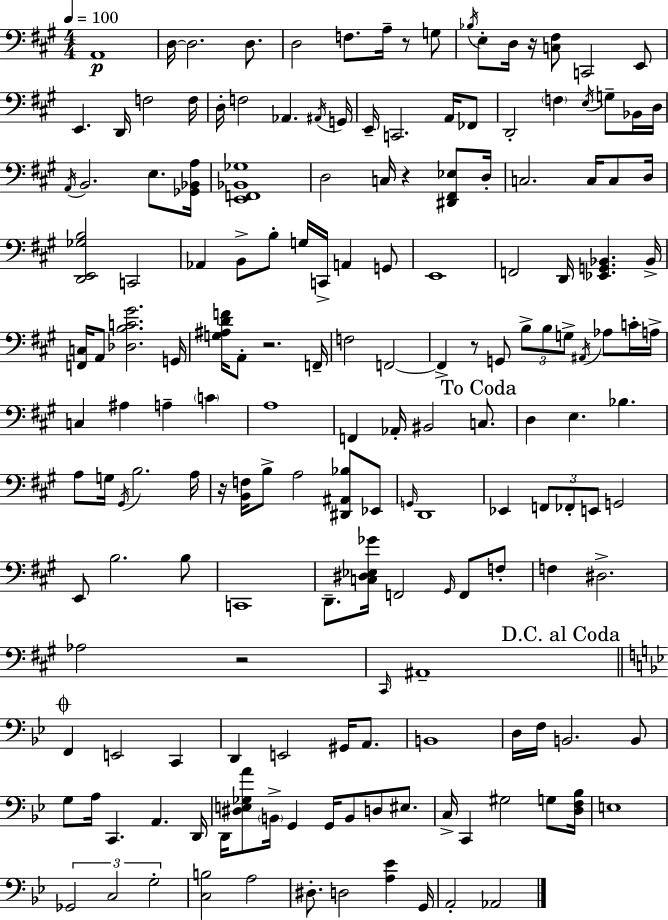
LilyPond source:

{
  \clef bass
  \numericTimeSignature
  \time 4/4
  \key a \major
  \tempo 4 = 100
  a,1\p | d16~ d2. d8. | d2 f8. a16-- r8 g8 | \acciaccatura { bes16 } e8-. d16 r16 <c fis>8 c,2 e,8 | \break e,4. d,16 f2 f16 | d16-. f2 aes,4. \acciaccatura { ais,16 } g,16 | e,16-- c,2. a,16 fes,8 | d,2-. \parenthesize f4 \acciaccatura { e16 } g8-- bes,16 d16 | \break \acciaccatura { a,16 } b,2. e8. <ges, bes, a>16 | <e, f, bes, ges>1 | d2 c16 r4 <dis, fis, ees>8 d16-. | c2. c16 c8 d16 | \break <d, e, ges b>2 c,2 | aes,4 b,8-> b8-. g16 c,16-> a,4 g,8 | e,1 | f,2 d,16 <ees, g, bes,>4. bes,16-> | \break <f, c>16 a,8 <des b c' gis'>2. g,16 | <g ais d' f'>16 a,8-. r2. f,16-- | f2 f,2~ | f,4-> r8 g,8 \tuplet 3/2 { b8-> b8 g8-> } \acciaccatura { ais,16 } aes8 c'16-. a16-> | \break c4 ais4 a4-- \parenthesize c'4 | a1 | f,4 aes,16-. bis,2 c8. | \once \override Score.RehearsalMark.break-visibility = #begin-of-line-invisible \once \override Score.RehearsalMark.self-alignment-X = #RIGHT \mark "To Coda" d4 e4. bes4. | \break a8 g16 \acciaccatura { gis,16 } b2. a16 | r16 <b, f>16 b8-> a2 <dis, ais, bes>8 ees,8 | \grace { g,16 } d,1 | ees,4 \tuplet 3/2 { f,8 fes,8-. e,8 } g,2 | \break e,8 b2. b8 | c,1 | d,8.-- <c dis ees ges'>16 f,2 \grace { gis,16 } f,8 f8-. | f4 dis2.-> | \break aes2 r2 | \grace { cis,16 } ais,1-- | \once \override Score.RehearsalMark.break-visibility = #begin-of-line-invisible \once \override Score.RehearsalMark.self-alignment-X = #RIGHT \mark "D.C. al Coda" \bar "||" \break \key g \minor <>^\markup { \musicglyph "scripts.coda" } f,4 e,2 c,4 | d,4 e,2 gis,16 a,8. | b,1 | d16 f16 b,2. b,8 | \break g8 a16 c,4. a,4. d,16 | d,16 <dis e ges a'>8 \parenthesize b,16-> g,4 g,16 b,8 d8 eis8. | c16-> c,4 gis2 g8 <d f bes>16 | e1 | \break \tuplet 3/2 { ges,2 c2 g2-. } | <c b>2 a2 | dis8.-. d2 <a ees'>4 g,16 | a,2-. aes,2 | \break \bar "|."
}